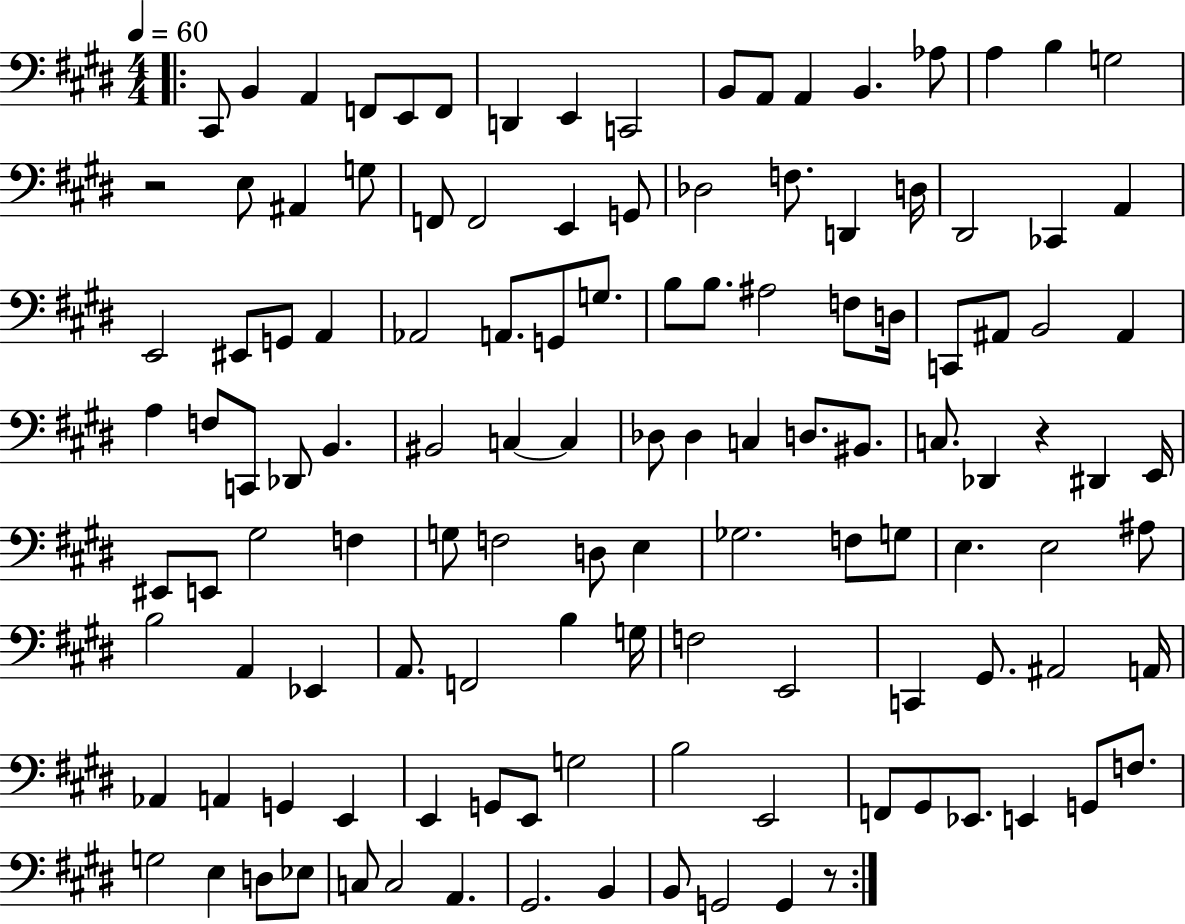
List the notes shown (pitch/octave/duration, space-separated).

C#2/e B2/q A2/q F2/e E2/e F2/e D2/q E2/q C2/h B2/e A2/e A2/q B2/q. Ab3/e A3/q B3/q G3/h R/h E3/e A#2/q G3/e F2/e F2/h E2/q G2/e Db3/h F3/e. D2/q D3/s D#2/h Cb2/q A2/q E2/h E#2/e G2/e A2/q Ab2/h A2/e. G2/e G3/e. B3/e B3/e. A#3/h F3/e D3/s C2/e A#2/e B2/h A#2/q A3/q F3/e C2/e Db2/e B2/q. B#2/h C3/q C3/q Db3/e Db3/q C3/q D3/e. B#2/e. C3/e. Db2/q R/q D#2/q E2/s E#2/e E2/e G#3/h F3/q G3/e F3/h D3/e E3/q Gb3/h. F3/e G3/e E3/q. E3/h A#3/e B3/h A2/q Eb2/q A2/e. F2/h B3/q G3/s F3/h E2/h C2/q G#2/e. A#2/h A2/s Ab2/q A2/q G2/q E2/q E2/q G2/e E2/e G3/h B3/h E2/h F2/e G#2/e Eb2/e. E2/q G2/e F3/e. G3/h E3/q D3/e Eb3/e C3/e C3/h A2/q. G#2/h. B2/q B2/e G2/h G2/q R/e